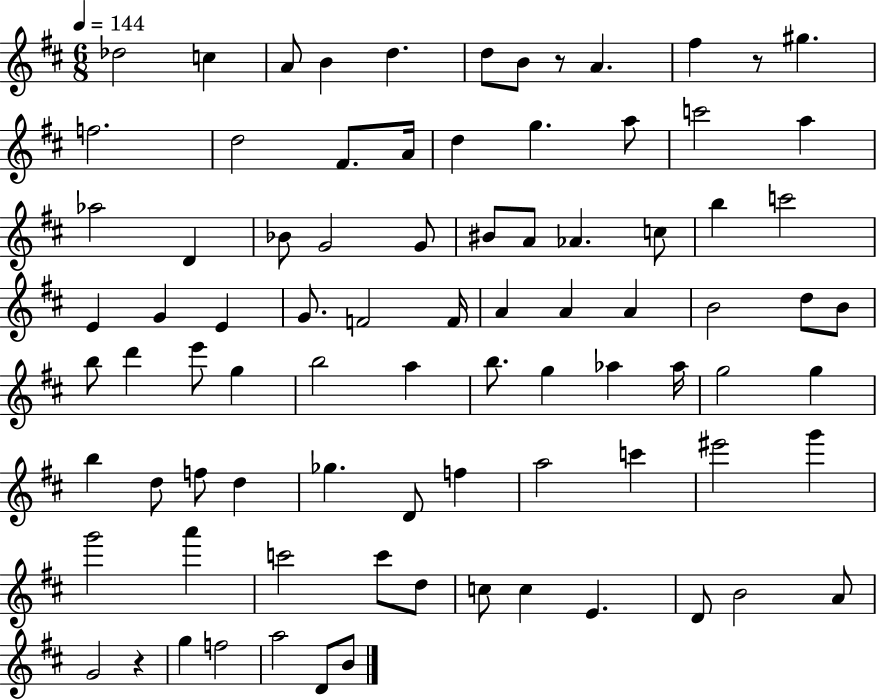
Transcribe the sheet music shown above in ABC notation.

X:1
T:
M:6/8
L:1/8
Q:1/4=144
K:D
_d4 =c2 | A B2 d3 | d B z A3 | f2 z ^g3 |
=f6 | d4 F3/2 A/2 | d2 g3 a | =c'4 a2 |
_a4 D2 | _B G4 G | ^B A _A3 =c | b2 =c'4 |
E2 G2 E2 | G3/2 =F4 =F/2 | A2 A2 A2 | B4 d B |
b d'2 e' g2 | b4 a2 | b3/2 g2 _a2 _a/2 | g4 g2 |
b2 d =f d2 | _g3 D =f2 | a4 =c'2 | ^e'4 g'2 |
g'4 a'2 | =c'4 =c' d | =c =c2 E3 | D B4 A |
G4 z2 | g2 =f4 | a4 D B |]